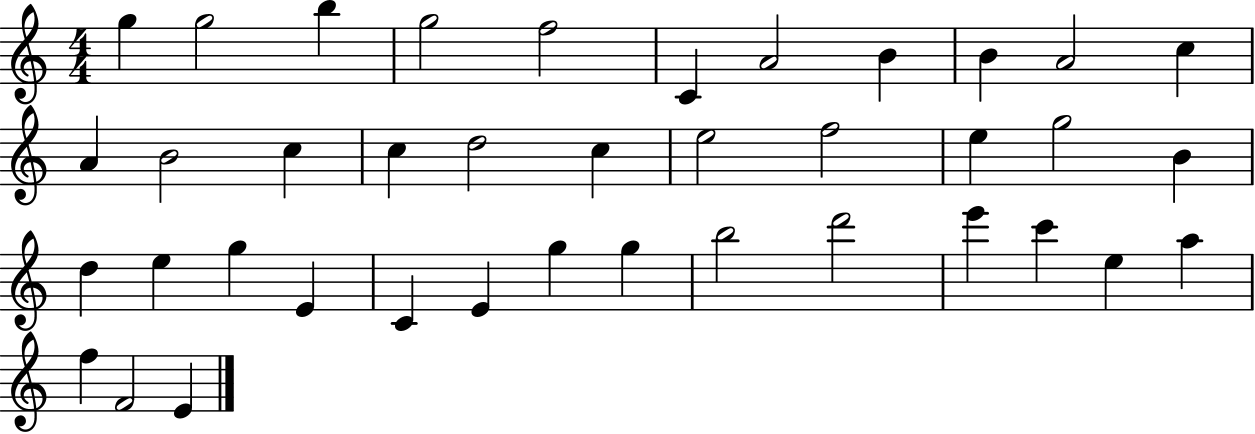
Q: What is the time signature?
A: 4/4